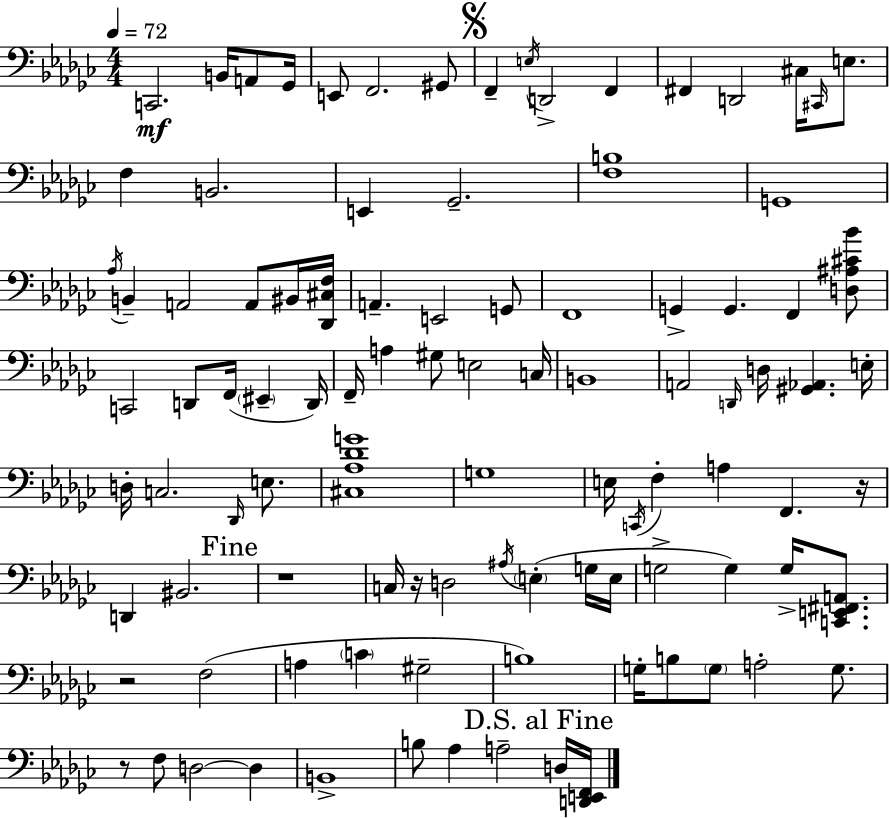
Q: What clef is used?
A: bass